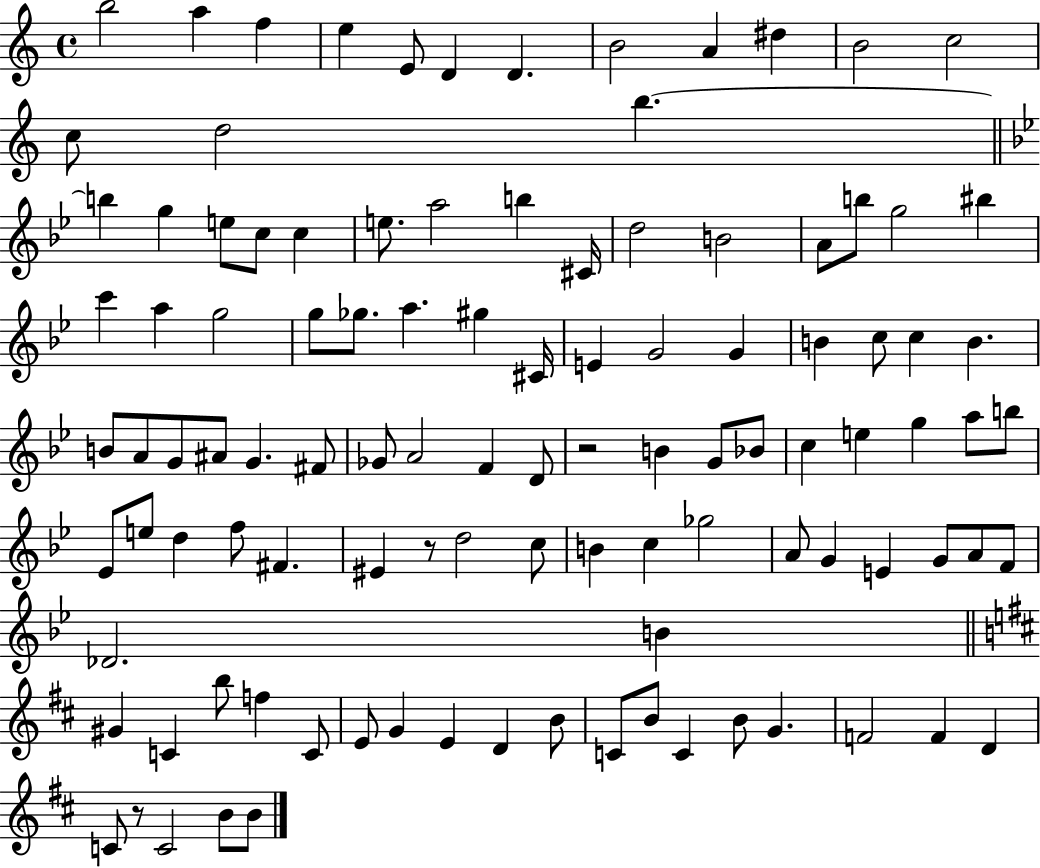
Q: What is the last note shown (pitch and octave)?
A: B4